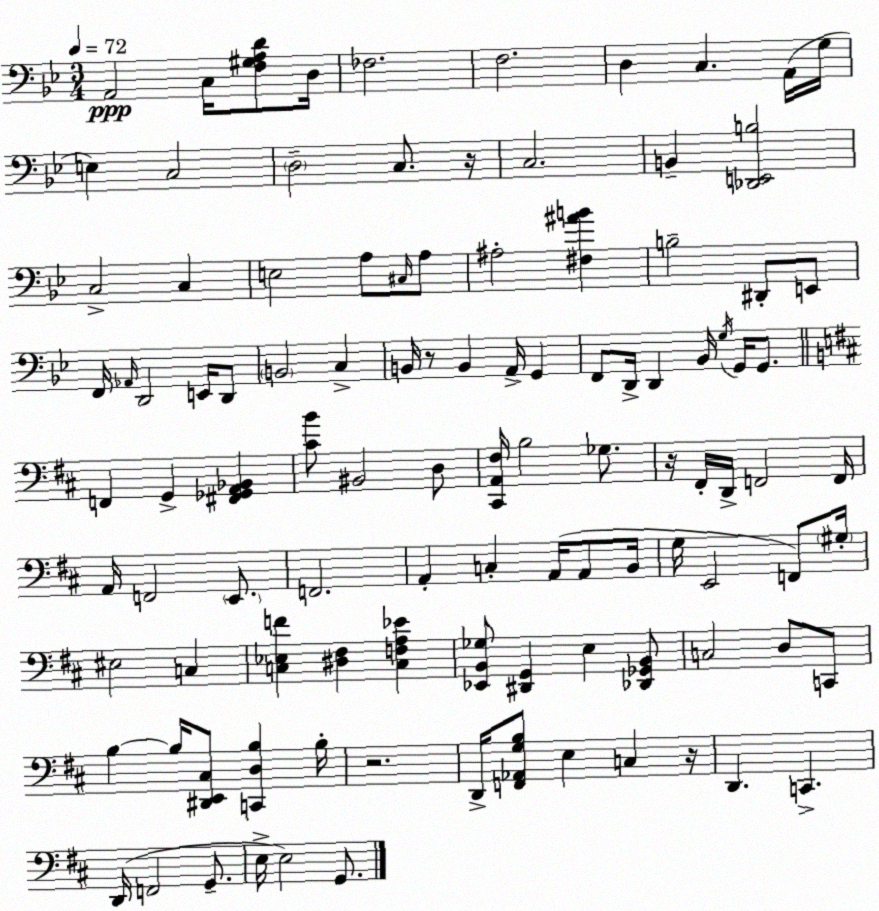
X:1
T:
M:3/4
L:1/8
Q:1/4=72
K:Gm clef=bass
!ppp!A,,4 C,/2 [F,^G,A,D] D,/2 | _F,6 | F,6 | D,2 C,3 (A,,/2 G,/2 |
=E,2) C,4 | !tenuto!D,4 C,3/2 z/2 | C,6 | !tenuto!=B,,2 [_D,,=E,,=B,]4 |
!accent!C,4 C,2 | =E,4 A, {^C,/2} A, | .^A,4 [^F,^A=B]2 | !tenuto!=B,4 .^D,, =E,, |
F,,/2 {_A,,/2} D,,4 =E,,/2 D,, | =B,,4 !accent!C,2 | =B,,/2 z =B,,2 !accent!A,,/2 G,,2 | F,, !accent!D,,/2 D,,2 B,,/2 {/G,/2} G,,/2 G,,3/2 ||
K:D clef=bass
=F,,2 !accent!G,,2 [^F,,_G,,A,,_B,,]2 | [CB] ^B,,4 D, | [C,,A,,F,]/2 B,4 _G,3/2 | z/2 .F,,/2 !accent!D,,/2 =F,,4 =F,,/2 |
A,,/2 =F,,4 E,,3/2 | =F,,6 | .A,,2 .=C,2 (A,,/2 A,, B,,/2 | G,/2 E,,4 =F,,) .^G,/2 |
^E,4 =C,2 | [=C,_E,=F]2 [^D,^F,]2 [=C,=F,A,_E]2 | [_E,,B,,_G,] [^D,,=G,,]2 =E,2 [_D,,_G,,B,,] | =C,4 D, =C,, |
B,2- B,/2 [^D,,E,,C,] [=C,,=D,B,]2 .B,/2 | z6 | !accent!D,,/2 [=F,,_A,,G,B,] E,2 =C,2 z/2 | D,,3 !accent!=C,,3 |
(D,,/2 =F,,4 !tenuto!G,,3/2 | !accent!E,/2 E,4) G,,3/2 |]